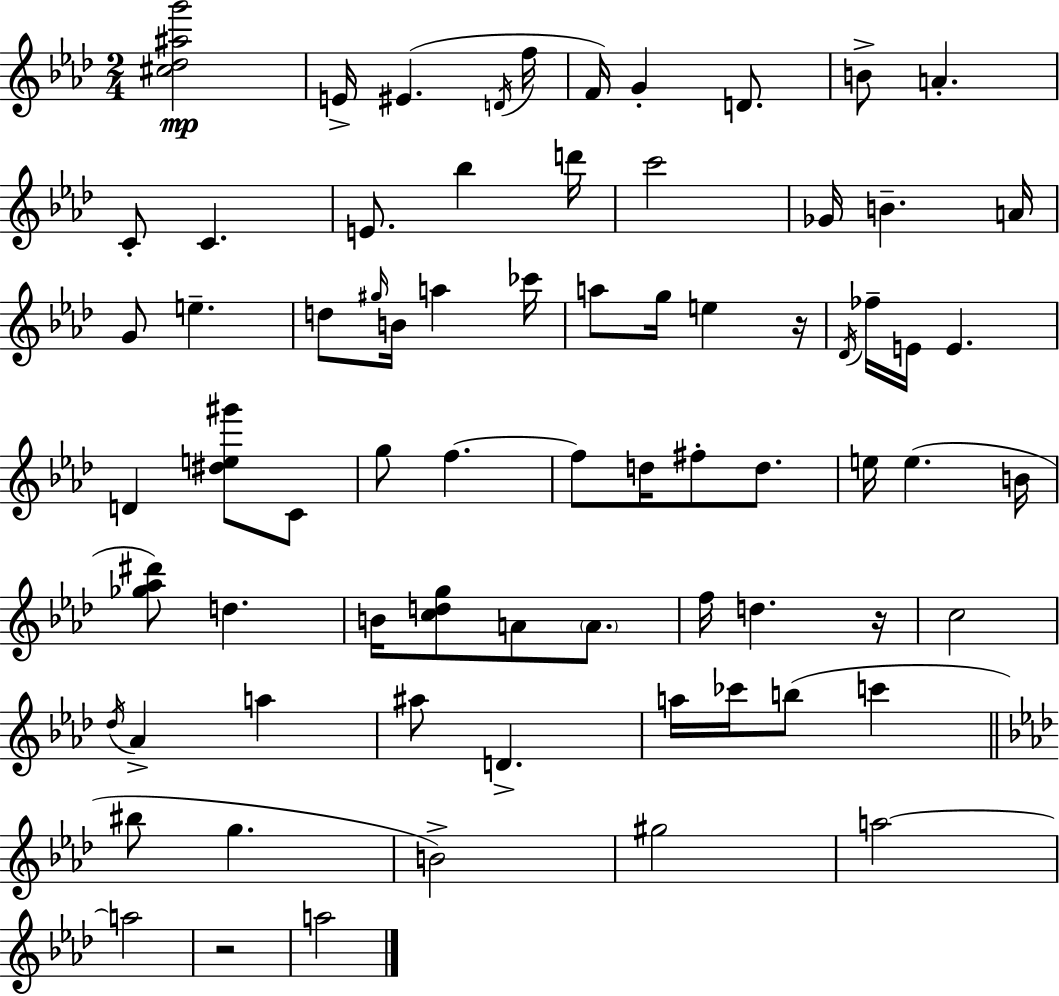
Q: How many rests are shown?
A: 3